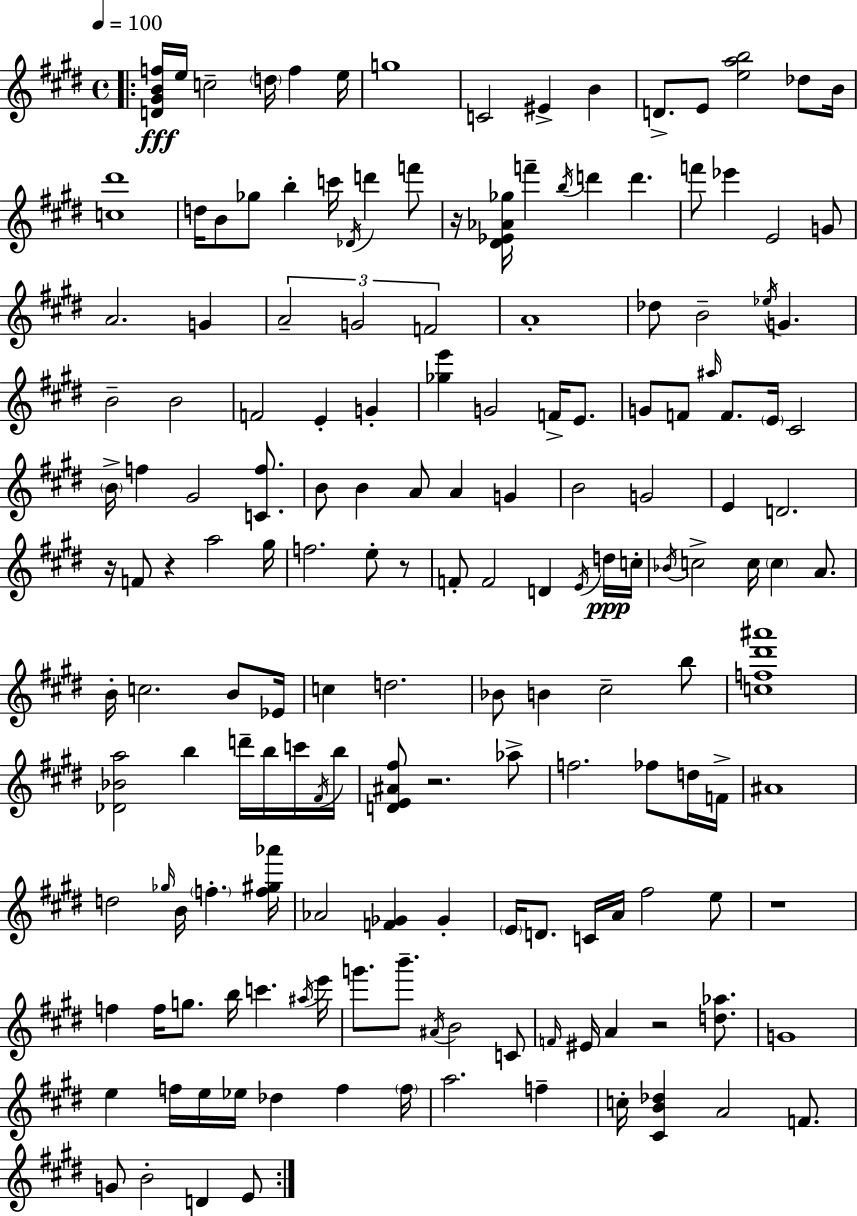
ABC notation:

X:1
T:
M:C
L:1/8
Q:1/4=100
K:E
|: !fff![=DGB=f]/2 e/2 !tenuto!=c4 =d/2 =f2 e/2 | =g8 | =C4 !accent!^E2 B2 | !accent!=D3/2 E [eab]4 _d B/2 |
[=cd']8 | =d/2 B _g .b2 =c'/2 {/_D/2} =d'2 =f' | z/2 [D_E_A_g]/2 !tenuto!=f'2 {/b/2} =d'2 =d'3 | =f' _e'2 =E4 =G |
A6 =G2 | (3!tenuto!A4 =G4 =F4 | .A8 | _d !tenuto!B4 {/_e/2} =G3 |
!tenuto!B4 B4 | =F4 .E2 .=G2 | [_ge']2 =G4 !accent!=F/2 E3/2 | =G =F {^a/2} =F3/2 E/2 C4 |
!accent!B/2 =f2 G4 [=C=f]3/2 | B B2 A A2 =G2 | B4 =G4 | E2 =D6 |
z/2 =F z2 a4 g/2 | =f6 .e z | .=F =F4 =D2 {/E/2} !ppp!=d/2 .=c/2 | {/_B/2} !accent!=c4 =c/2 =c2 A3/2 |
.B/2 =c6 B _E/2 | =c2 =d6 | _B =B2 !tenuto!c4 =b | [=c=fd'^a']8 |
[_D_Ba]4 =b2 !tenuto!=d'/2 =b/2 =c'/2 {/F/2} =b/2 | [=DE^Af] z6 !accent!_a | =f6 _f =d/2 !accent!=F/2 | ^A8 |
=d4 {_g/2} B/2 .=f3 [=f^g_a']/2 | _A4 [=F_G]2 ._G2 | E/2 =D3/2 =C/2 A/2 f4 e | z8 |
=f2 =f/2 =g3/2 b/2 =c'3 {/^a/2} e'/2 | =g'3/2 !tenuto!b'3/2 {/^A/2} B4 =C | {=F/2} ^E/2 A2 z4 [=d_a]3/2 | =G8 |
e2 =f/2 e/2 _e/2 _d2 =f2 =f/2 | a6 !tenuto!=f2 | .=c/2 [^CB_d]2 A4 =F3/2 | =G .B4 =D2 E :|